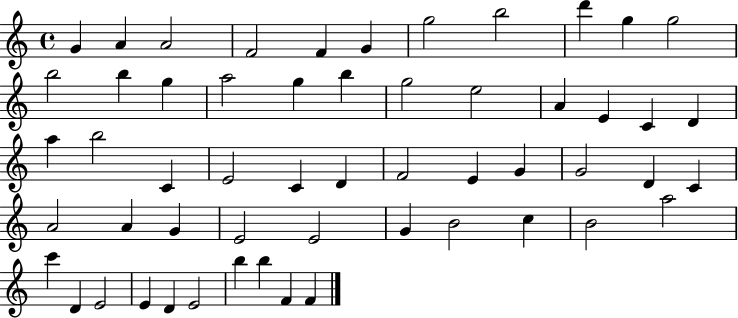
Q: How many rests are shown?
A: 0